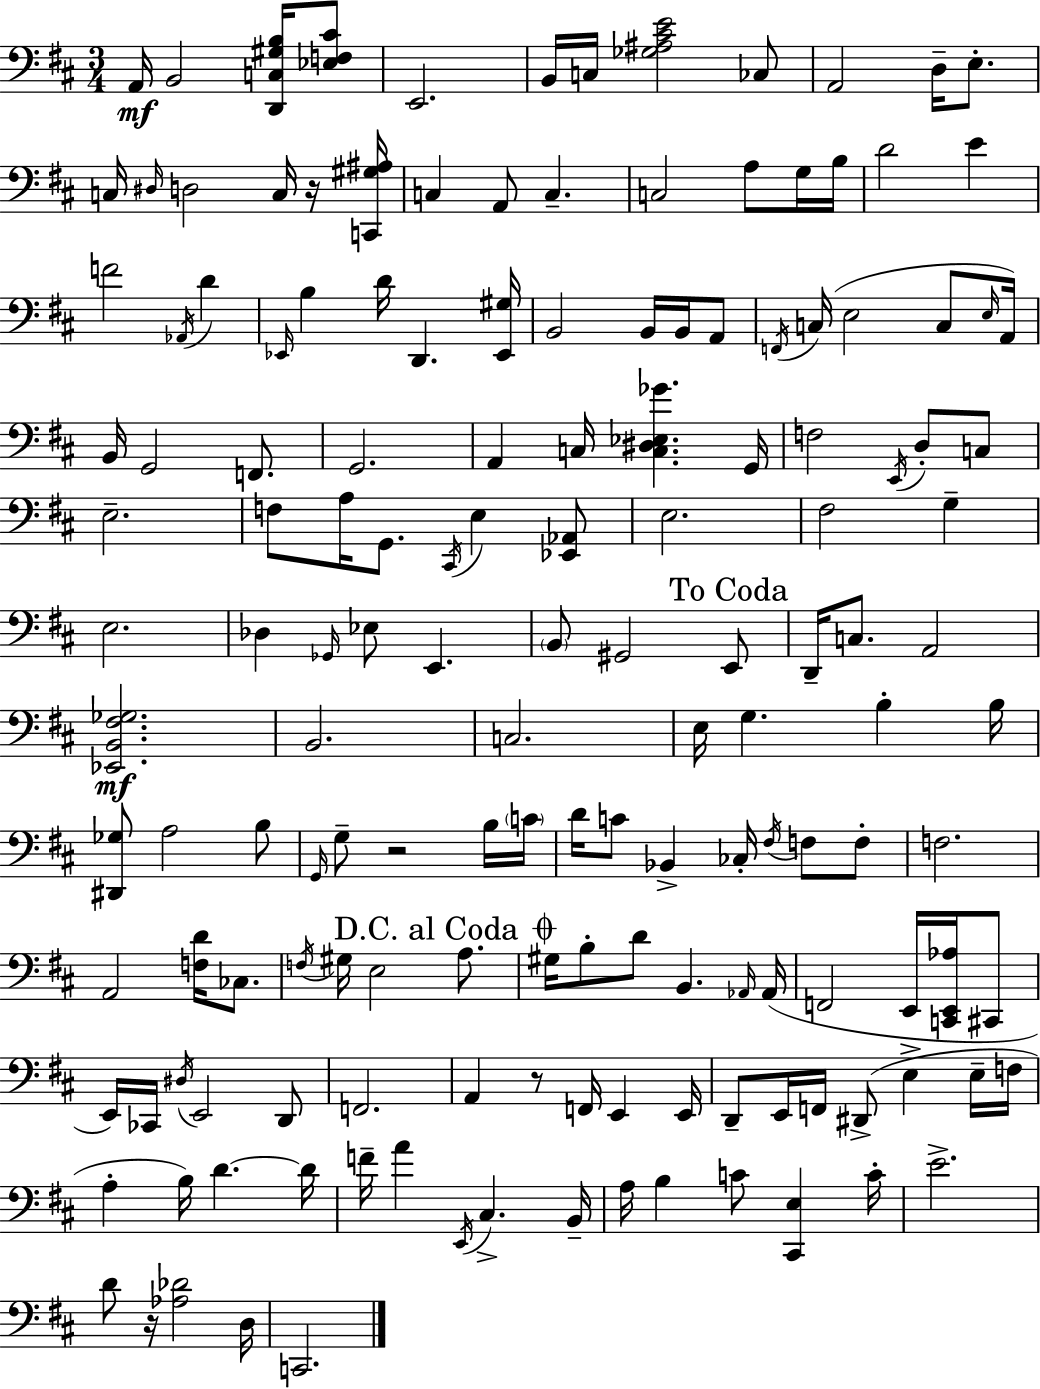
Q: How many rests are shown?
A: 4